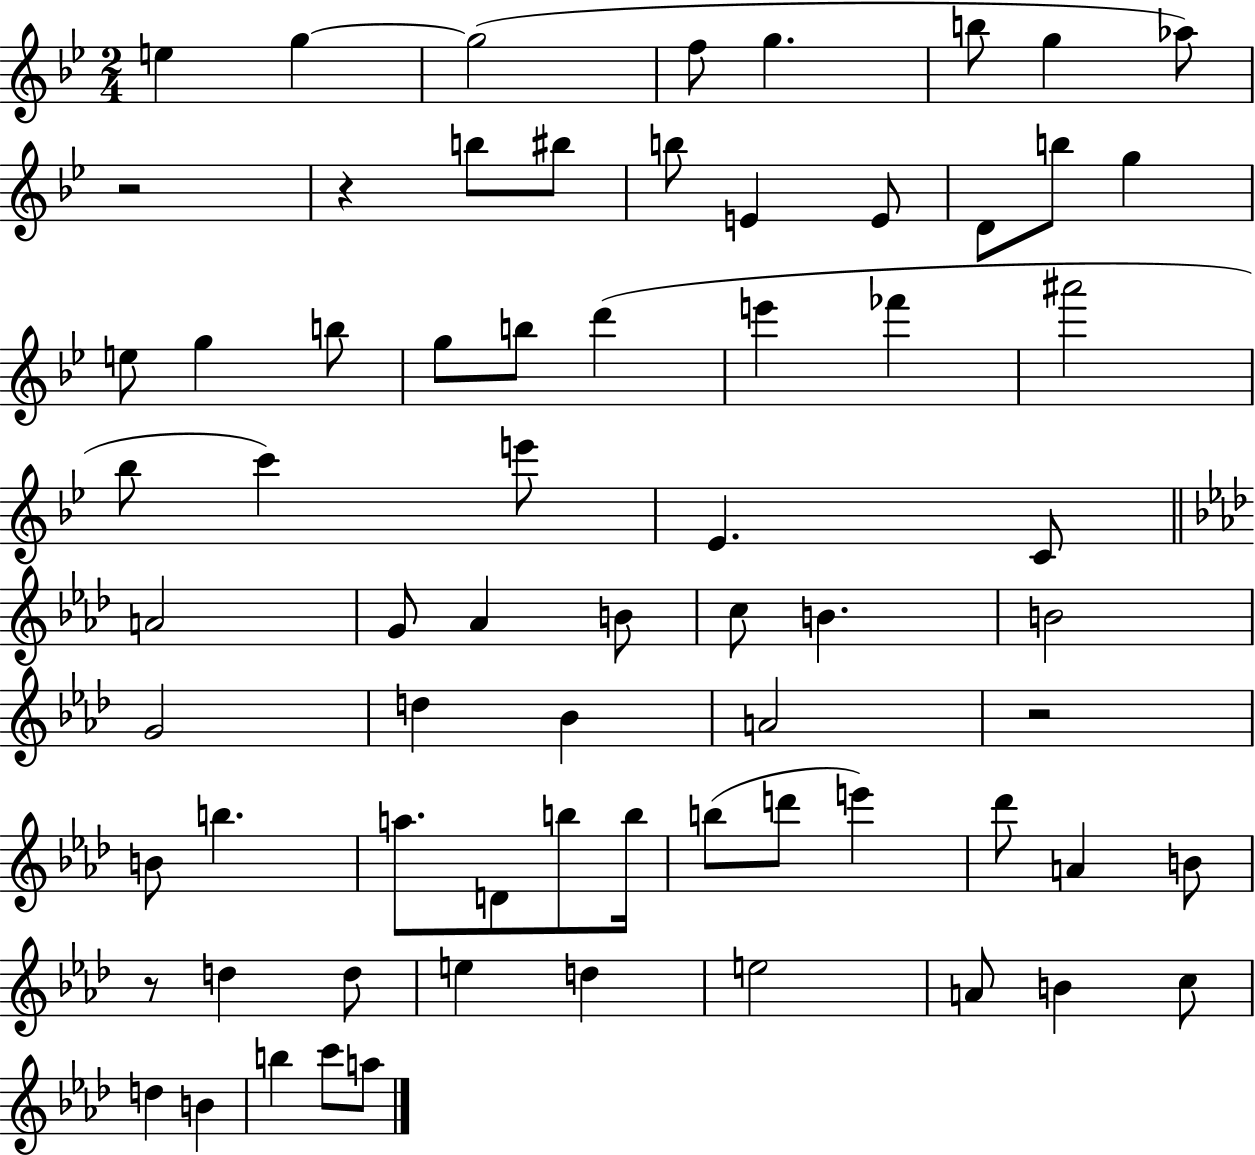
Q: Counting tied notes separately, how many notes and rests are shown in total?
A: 70